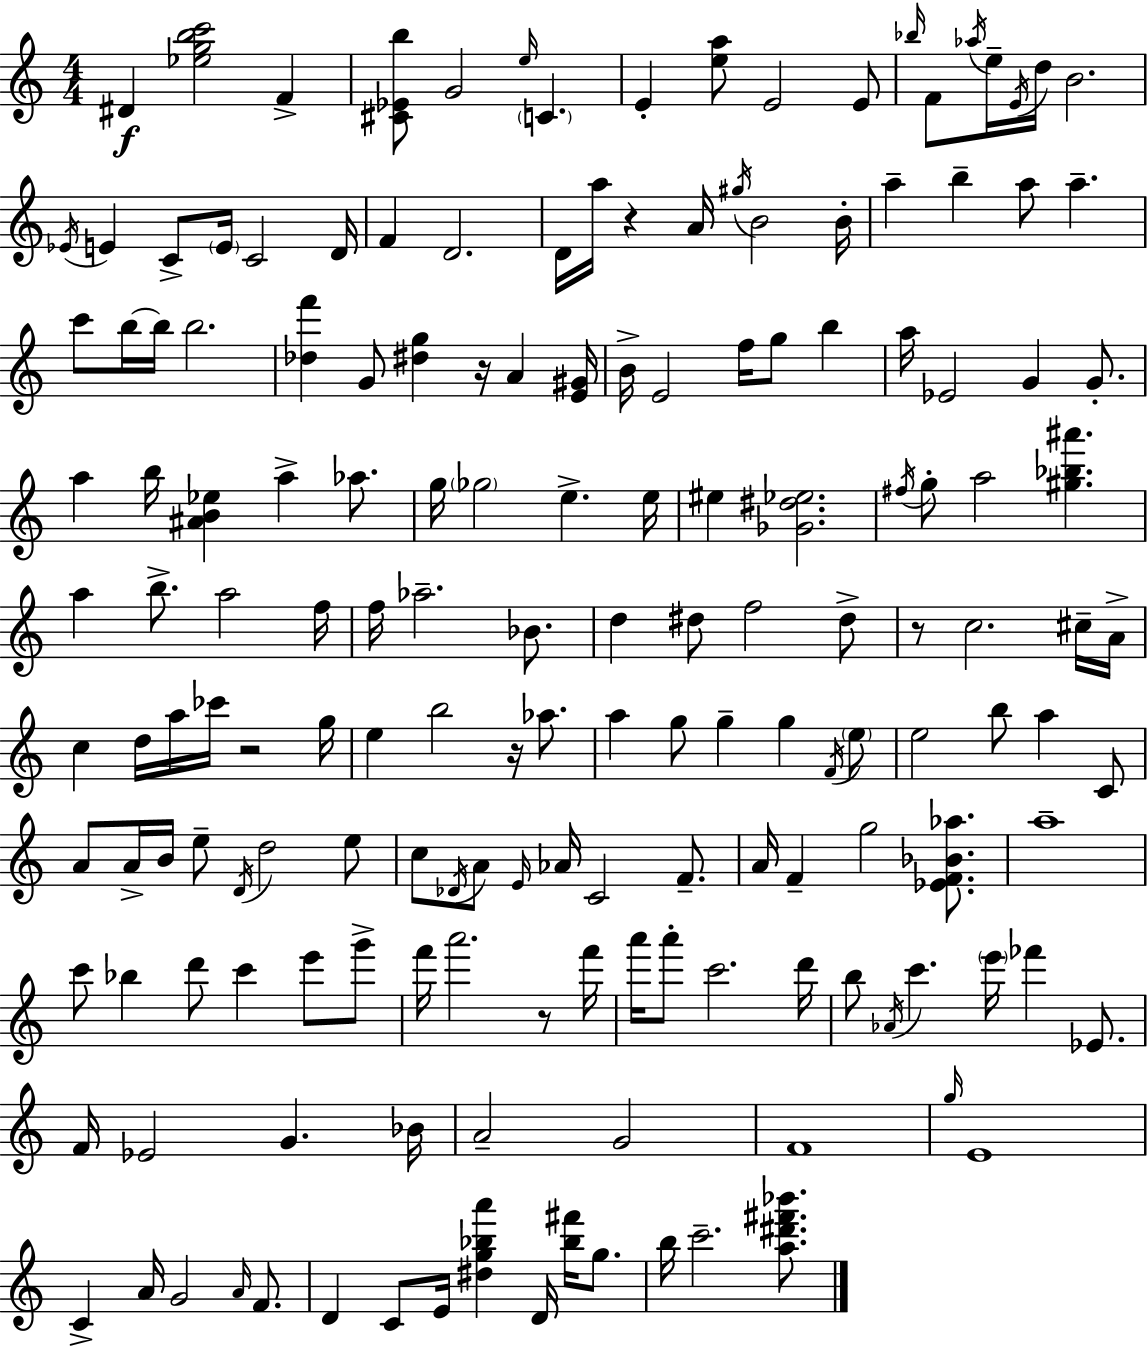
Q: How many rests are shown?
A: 6